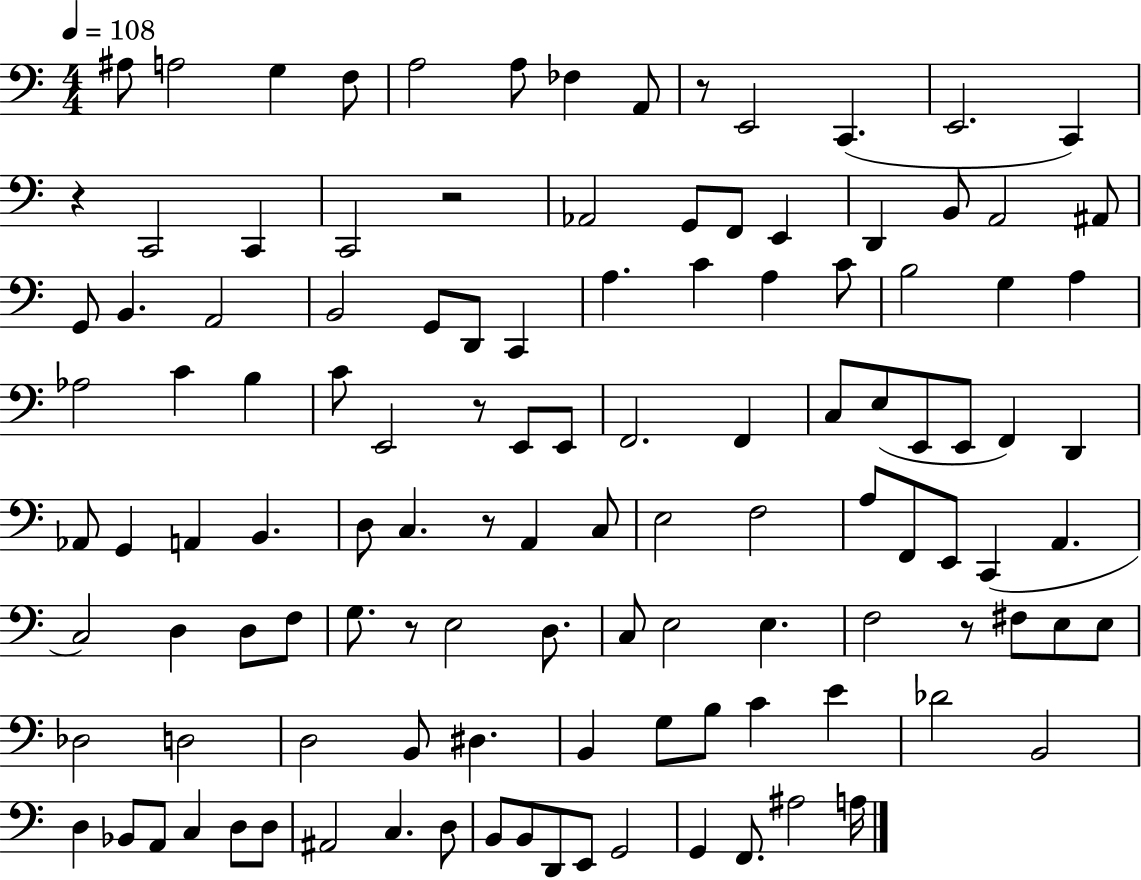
{
  \clef bass
  \numericTimeSignature
  \time 4/4
  \key c \major
  \tempo 4 = 108
  ais8 a2 g4 f8 | a2 a8 fes4 a,8 | r8 e,2 c,4.( | e,2. c,4) | \break r4 c,2 c,4 | c,2 r2 | aes,2 g,8 f,8 e,4 | d,4 b,8 a,2 ais,8 | \break g,8 b,4. a,2 | b,2 g,8 d,8 c,4 | a4. c'4 a4 c'8 | b2 g4 a4 | \break aes2 c'4 b4 | c'8 e,2 r8 e,8 e,8 | f,2. f,4 | c8 e8( e,8 e,8 f,4) d,4 | \break aes,8 g,4 a,4 b,4. | d8 c4. r8 a,4 c8 | e2 f2 | a8 f,8 e,8 c,4( a,4. | \break c2) d4 d8 f8 | g8. r8 e2 d8. | c8 e2 e4. | f2 r8 fis8 e8 e8 | \break des2 d2 | d2 b,8 dis4. | b,4 g8 b8 c'4 e'4 | des'2 b,2 | \break d4 bes,8 a,8 c4 d8 d8 | ais,2 c4. d8 | b,8 b,8 d,8 e,8 g,2 | g,4 f,8. ais2 a16 | \break \bar "|."
}